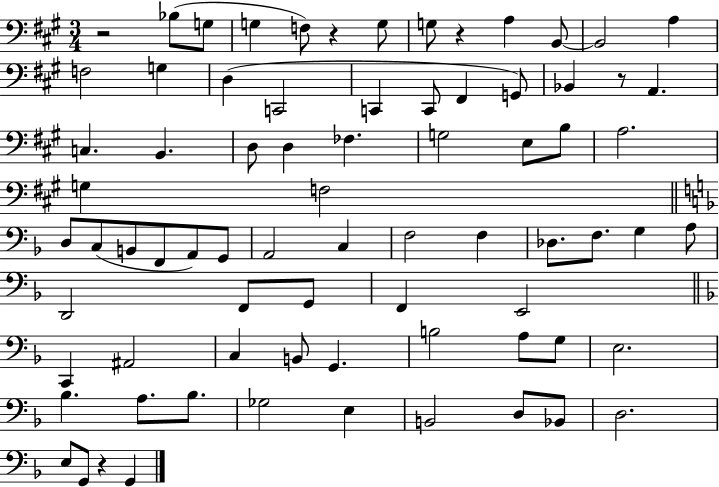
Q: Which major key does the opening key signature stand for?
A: A major